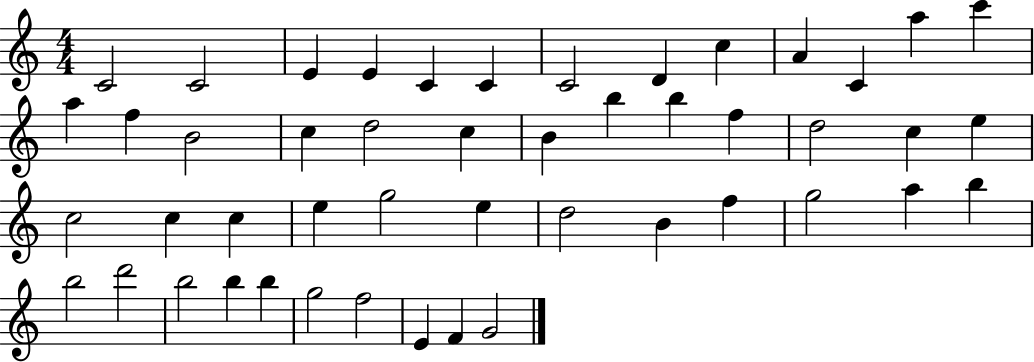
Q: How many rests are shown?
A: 0